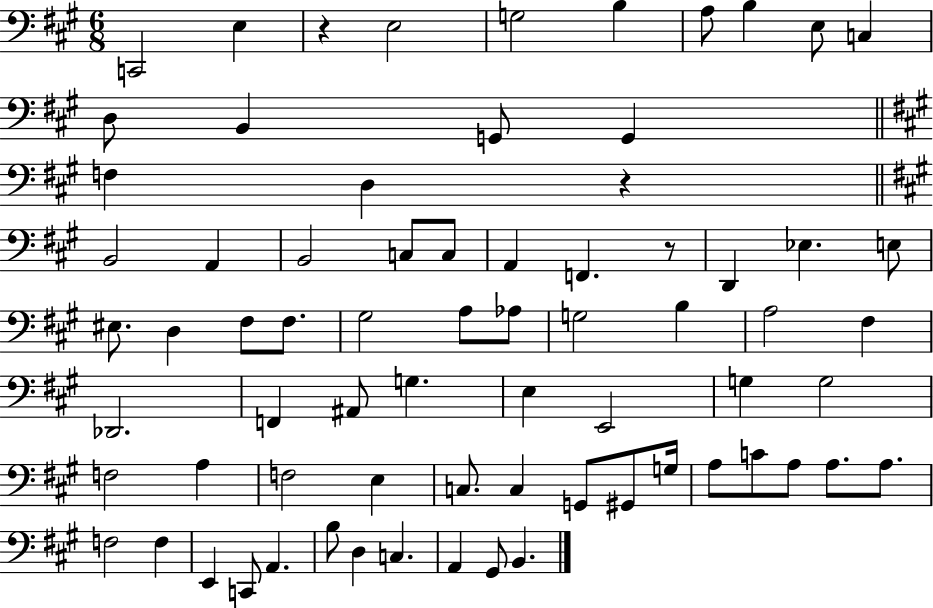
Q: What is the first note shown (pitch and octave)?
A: C2